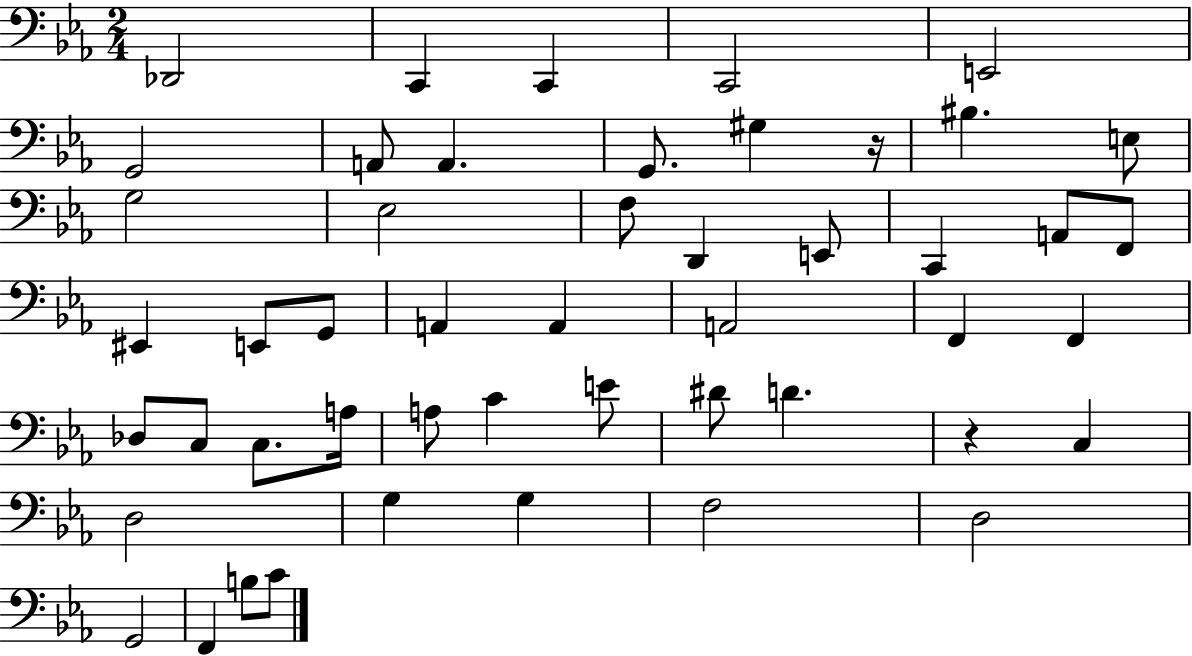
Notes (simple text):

Db2/h C2/q C2/q C2/h E2/h G2/h A2/e A2/q. G2/e. G#3/q R/s B#3/q. E3/e G3/h Eb3/h F3/e D2/q E2/e C2/q A2/e F2/e E#2/q E2/e G2/e A2/q A2/q A2/h F2/q F2/q Db3/e C3/e C3/e. A3/s A3/e C4/q E4/e D#4/e D4/q. R/q C3/q D3/h G3/q G3/q F3/h D3/h G2/h F2/q B3/e C4/e